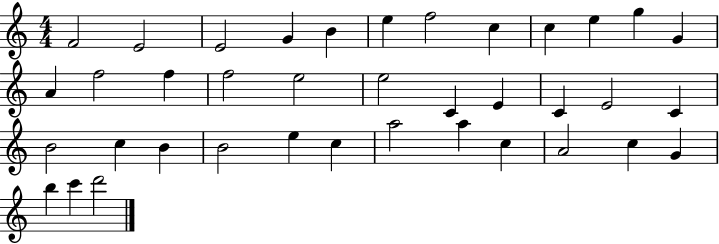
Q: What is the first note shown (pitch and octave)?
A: F4